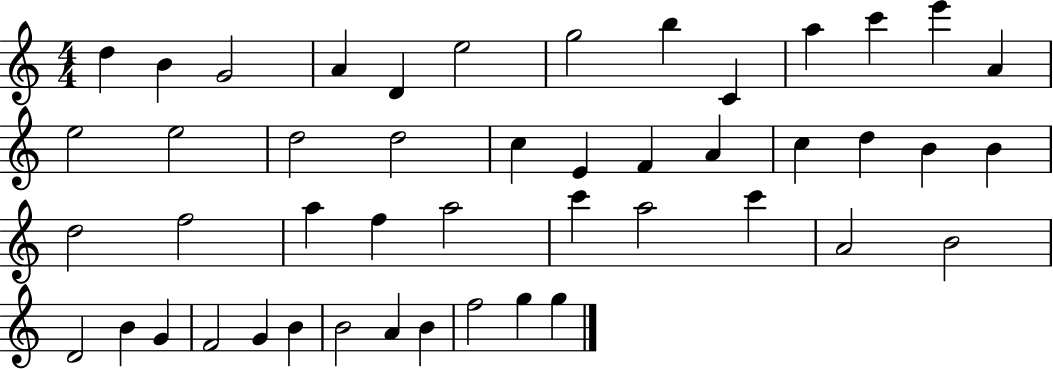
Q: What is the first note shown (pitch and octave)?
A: D5